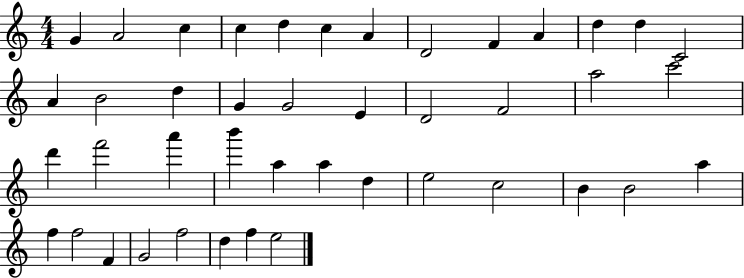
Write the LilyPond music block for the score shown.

{
  \clef treble
  \numericTimeSignature
  \time 4/4
  \key c \major
  g'4 a'2 c''4 | c''4 d''4 c''4 a'4 | d'2 f'4 a'4 | d''4 d''4 c'2 | \break a'4 b'2 d''4 | g'4 g'2 e'4 | d'2 f'2 | a''2 c'''2 | \break d'''4 f'''2 a'''4 | b'''4 a''4 a''4 d''4 | e''2 c''2 | b'4 b'2 a''4 | \break f''4 f''2 f'4 | g'2 f''2 | d''4 f''4 e''2 | \bar "|."
}